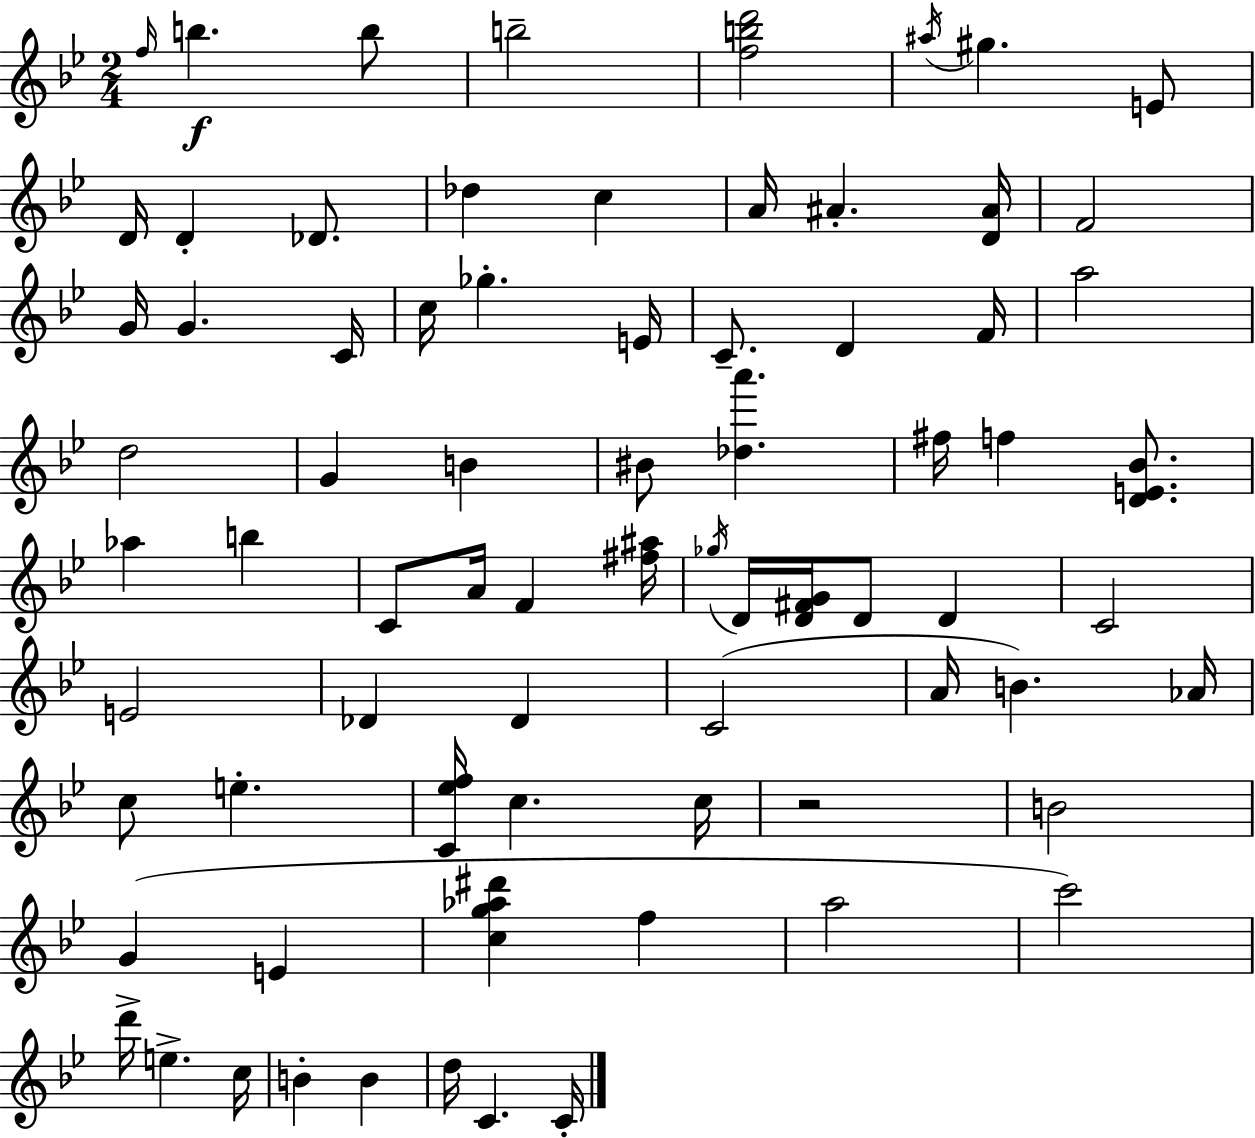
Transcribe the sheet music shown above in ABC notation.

X:1
T:
M:2/4
L:1/8
K:Gm
{f/2} !f!=b3 =b | !tenuto!=b4 | [f=bd']4 | {/^a/2} ^g3 =E |
D/2 .D2 _D3/2 | _d2 c2 | A/2 .^A3 [D^A]/2 | F4 |
G/2 G3 C/2 | c/2 ._g3 =E/2 | !tenuto!C3/2 D2 F/2 | a4 |
d4 | G2 =B2 | ^B [_da']3 | ^f/2 =f2 [D=EB]3/2 |
_a2 =b2 | C A/2 F2 [^f^a]/2 | {/_g/2} D/2 [D^F=G]/2 D D2 | C4 |
=E4 | _D2 _D2 | (C4 | A/2 =B3) _A/2 |
c .=e3 | [Cef]/2 c3 c/2 | z4 | =B4 |
(G2 =E2 | [cg_a^d']2 f2 | a4 | c'4) |
!accent!d'/2 !accent!=e3 c/2 | .=B2 =B2 | d/2 C3 .C/2 |]